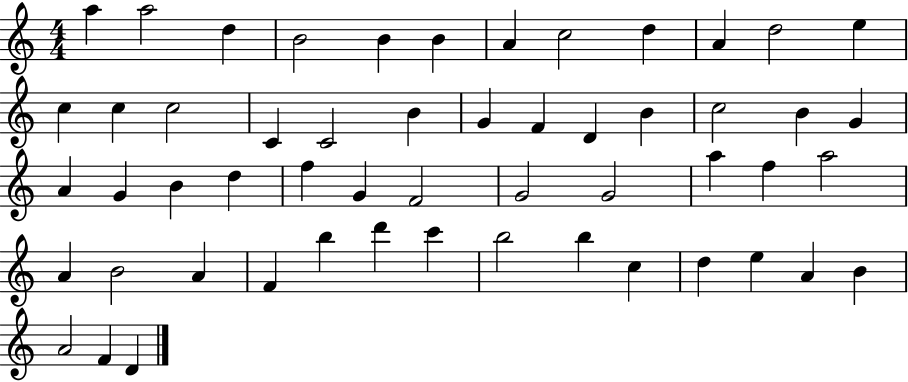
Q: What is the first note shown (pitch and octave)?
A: A5